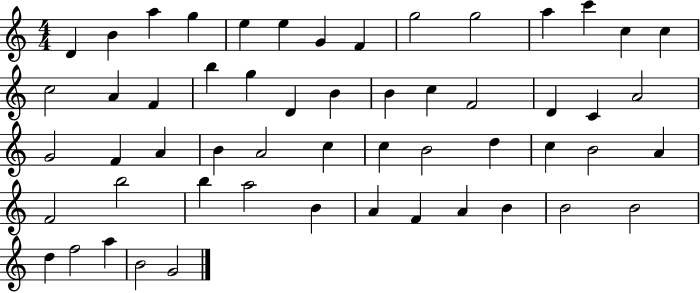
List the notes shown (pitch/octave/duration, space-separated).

D4/q B4/q A5/q G5/q E5/q E5/q G4/q F4/q G5/h G5/h A5/q C6/q C5/q C5/q C5/h A4/q F4/q B5/q G5/q D4/q B4/q B4/q C5/q F4/h D4/q C4/q A4/h G4/h F4/q A4/q B4/q A4/h C5/q C5/q B4/h D5/q C5/q B4/h A4/q F4/h B5/h B5/q A5/h B4/q A4/q F4/q A4/q B4/q B4/h B4/h D5/q F5/h A5/q B4/h G4/h